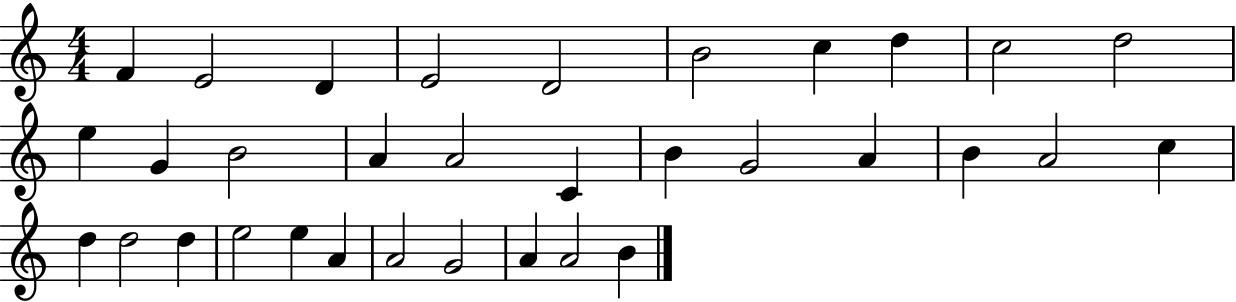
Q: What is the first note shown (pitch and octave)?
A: F4